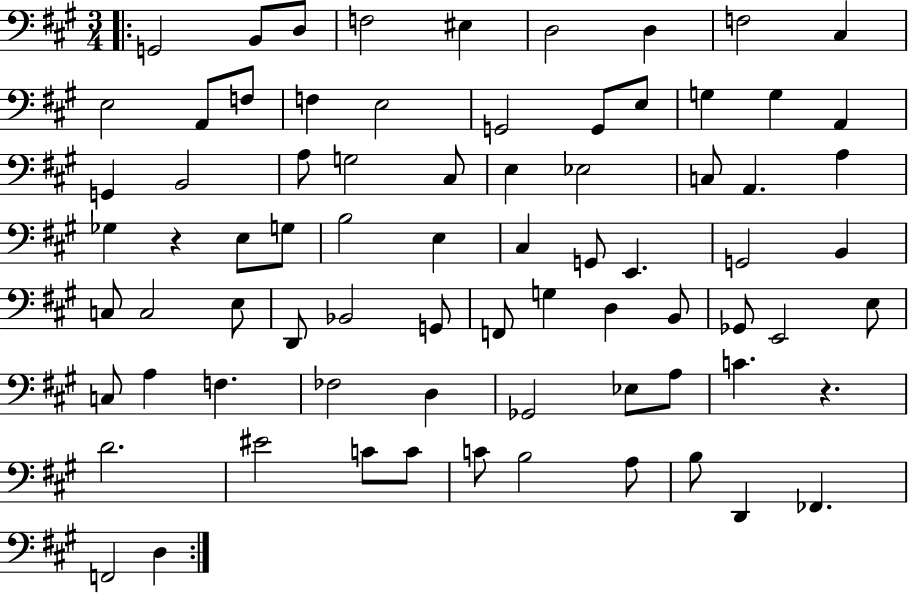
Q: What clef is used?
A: bass